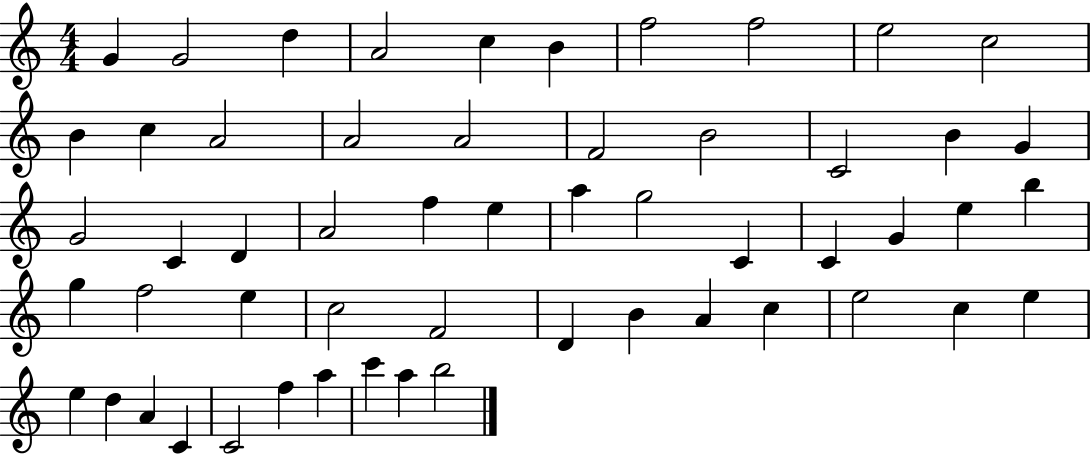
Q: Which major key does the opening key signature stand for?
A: C major